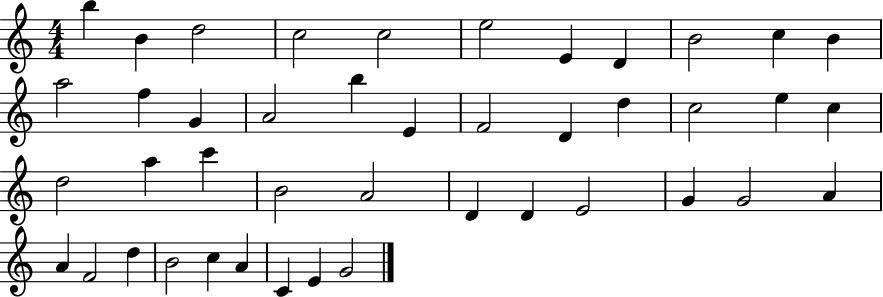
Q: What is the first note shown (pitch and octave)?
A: B5